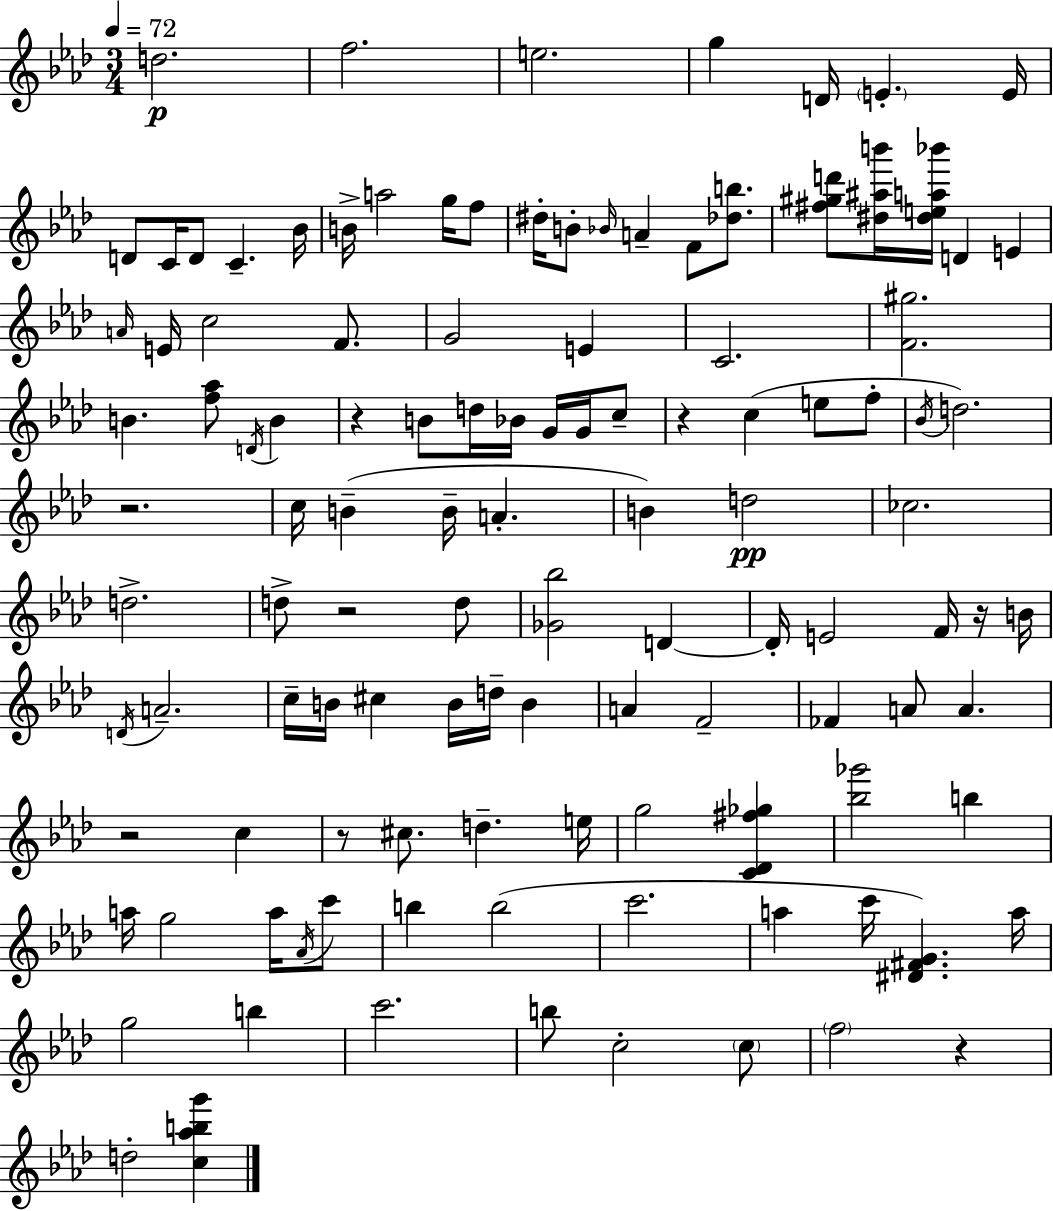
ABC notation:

X:1
T:
M:3/4
L:1/8
Q:1/4=72
K:Fm
!p!=d6 | f6 | =e6 | g2 =D/2 .=E3 =E/2 |
=D C/2 =D !tenuto!C3 B/2 | !accent!=B/2 =a4 g/2 f | .^d/2 .=B {_B/2} !tenuto!=A2 F [_d=b]3/2 | [^f^g=d'] [^d^a=b']/2 [^d=e=a_b']/2 =D2 =E2 |
{=A/2} =E/2 c4 F3/2 | G4 =E2 | C6 | [F^g]6 |
=B3 [fa] {/=D/2} =B2 | z2 =B =d/2 _B/2 G/2 G/2 !tenuto!c | z2 (c2 =e .f | {/B/2} =d6) |
z6 | c/2 (!tenuto!=B2 !tenuto!=B/2 .=A3 | =B2) !pp!=d4 | _c6 |
!accent!=d6 | !accent!=d z4 =d | [_Gb]4 =D2- | .=D/2 =E4 F/2 z/2 =B/2 |
{/=D/2} !tenuto!=A6 | !tenuto!c/2 =B/2 ^c2 =B/2 !tenuto!=d/2 =B2 | =A2 !tenuto!F4 | _F2 =A =A3 |
z4 c2 | z ^c3/2 !tenuto!=d3 =e/2 | g4 [CD^f_g]2 | [b_g']4 =b2 |
=a/2 g4 =a/2 {/_A/2} c' | =b2 (=b4 | c'6 | =a2 c'/2 [^D^FG]3) =a/2 |
g4 =b2 | c'6 | =b .c4 c | f4 z2 |
.=d4 [ca=bg']2 |]